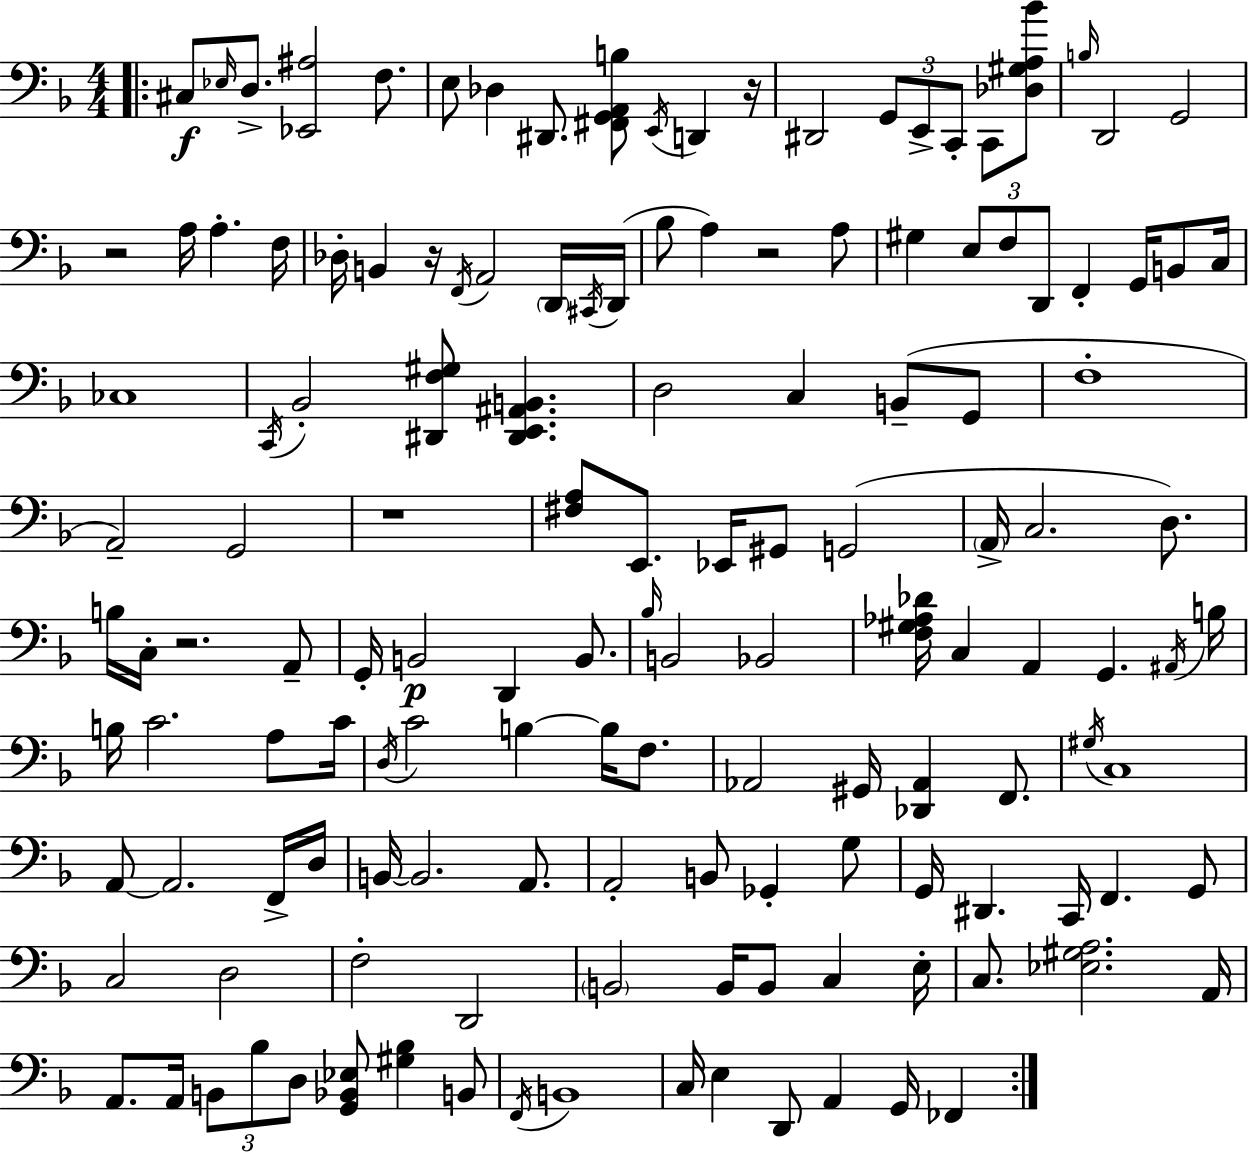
X:1
T:
M:4/4
L:1/8
K:F clef=bass
|: !f!^C, {_E,/2} !accent!D,3/2 [_E,,^A,]4 F,3/2 | E, _D,2 ^D,,3/2 [^F,,G,,A,,=B,] {/E,,/2} =D,,2 z/2 | ^D,,4 (3G,, !accent!E,, .C,, C,, [_D,^G,A,B] | {=B,/2} D,,4 G,,4 |
z4 A,/2 .A,3 F,/2 | ._D,/2 =B,,2 z/2 {/F,,/2} A,,4 =D,,/2 {/^C,,/2} (=D,,/2 | B, A,2) z4 A, | ^G,2 (3E, F, D,, .F,,2 =G,,/2 =B,, C,/2 |
_C,8 | {/C,,/2} .B,,4 [^D,,F,^G,] [^D,,E,,^A,,=B,,]3 | D,4 C,2 (!tenuto!=B,, G,, | .F,8 |
!tenuto!A,,4) G,,4 | z8 | [^F,A,] E,,3/2 _E,,/2 ^G,, (=G,,4 | !accent!A,,/2 C,6 D,3/2) |
=B,/2 .C,/2 z6 !tenuto!A,, | .G,,/2 !p!=B,,4 D,,2 =B,,3/2 | {B,/2} =B,,4 _B,,4 | [F,^G,_A,_D]/2 C,2 =A,,2 =G,,3 {/^A,,/2} =B,/2 |
=B,/2 C6 A, C/2 | {/D,/2} C4 =B,2- =B,/2 F,3/2 | _A,,4 ^G,,/2 [_D,,_A,,]2 F,,3/2 | {/^G,/2} C,8 |
A,,- A,,6 !accent!F,,/2 D,/2 | =B,,/2- =B,,6 A,,3/2 | .A,,4 =B,, ._G,,2 =G, | G,,/2 ^D,,3 C,,/2 F,,3 G,, |
C,4 D,4 | .F,4 D,,4 | =B,,4 =B,,/2 =B,, C,2 .E,/2 | C,3/2 [_E,^G,A,]6 A,,/2 |
A,,3/2 A,,/2 (3=B,, _B, D, [G,,_B,,_E,] [^G,_B,]2 =B,, | {/F,,/2} =B,,8 | C,/2 E,2 D,, A,,2 G,,/2 _F,,2 :|